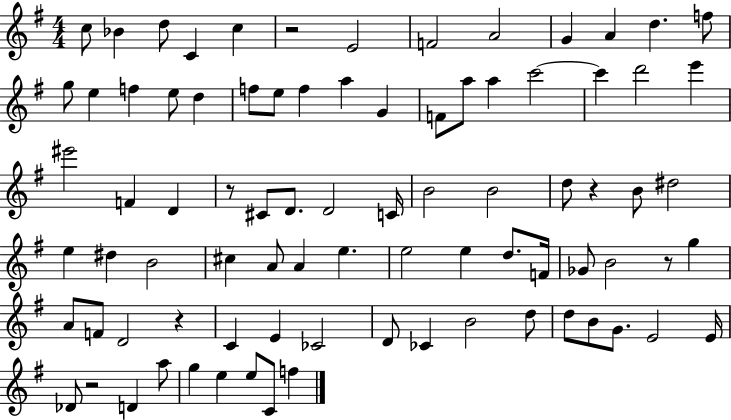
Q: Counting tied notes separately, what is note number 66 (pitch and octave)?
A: D5